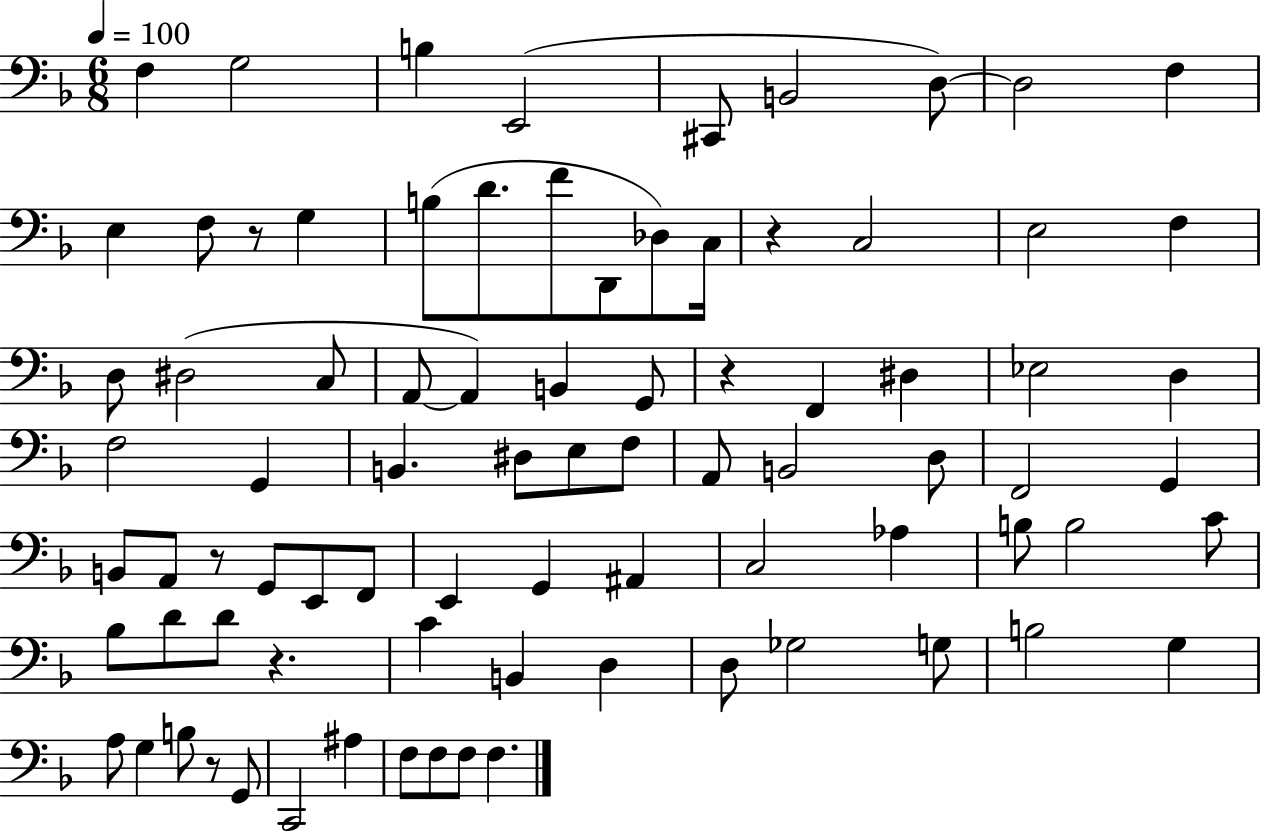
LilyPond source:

{
  \clef bass
  \numericTimeSignature
  \time 6/8
  \key f \major
  \tempo 4 = 100
  f4 g2 | b4 e,2( | cis,8 b,2 d8~) | d2 f4 | \break e4 f8 r8 g4 | b8( d'8. f'8 d,8 des8) c16 | r4 c2 | e2 f4 | \break d8 dis2( c8 | a,8~ a,4) b,4 g,8 | r4 f,4 dis4 | ees2 d4 | \break f2 g,4 | b,4. dis8 e8 f8 | a,8 b,2 d8 | f,2 g,4 | \break b,8 a,8 r8 g,8 e,8 f,8 | e,4 g,4 ais,4 | c2 aes4 | b8 b2 c'8 | \break bes8 d'8 d'8 r4. | c'4 b,4 d4 | d8 ges2 g8 | b2 g4 | \break a8 g4 b8 r8 g,8 | c,2 ais4 | f8 f8 f8 f4. | \bar "|."
}